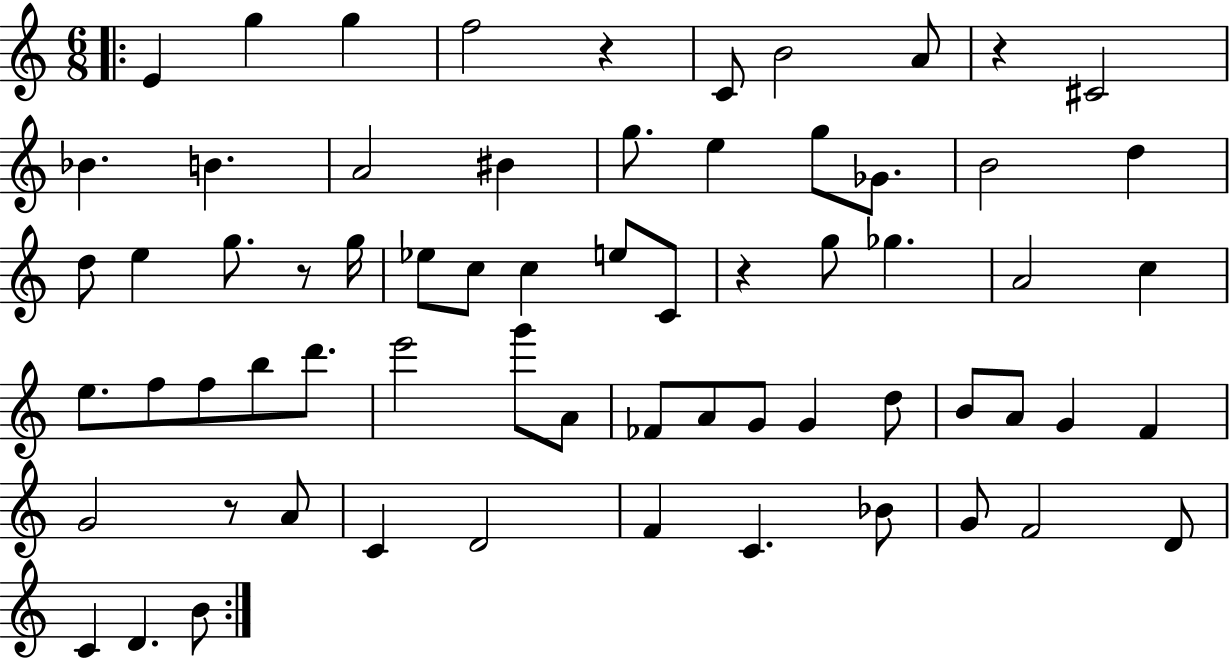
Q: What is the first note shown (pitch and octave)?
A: E4